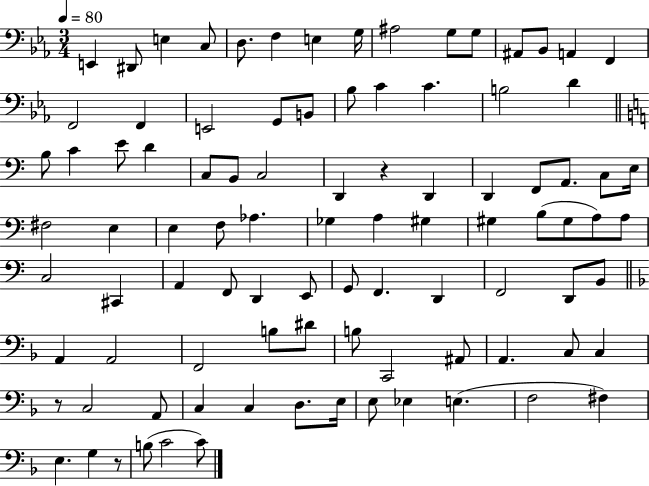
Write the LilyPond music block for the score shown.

{
  \clef bass
  \numericTimeSignature
  \time 3/4
  \key ees \major
  \tempo 4 = 80
  e,4 dis,8 e4 c8 | d8. f4 e4 g16 | ais2 g8 g8 | ais,8 bes,8 a,4 f,4 | \break f,2 f,4 | e,2 g,8 b,8 | bes8 c'4 c'4. | b2 d'4 | \break \bar "||" \break \key c \major b8 c'4 e'8 d'4 | c8 b,8 c2 | d,4 r4 d,4 | d,4 f,8 a,8. c8 e16 | \break fis2 e4 | e4 f8 aes4. | ges4 a4 gis4 | gis4 b8( gis8 a8) a8 | \break c2 cis,4 | a,4 f,8 d,4 e,8 | g,8 f,4. d,4 | f,2 d,8 b,8 | \break \bar "||" \break \key f \major a,4 a,2 | f,2 b8 dis'8 | b8 c,2 ais,8 | a,4. c8 c4 | \break r8 c2 a,8 | c4 c4 d8. e16 | e8 ees4 e4.( | f2 fis4) | \break e4. g4 r8 | b8( c'2 c'8) | \bar "|."
}